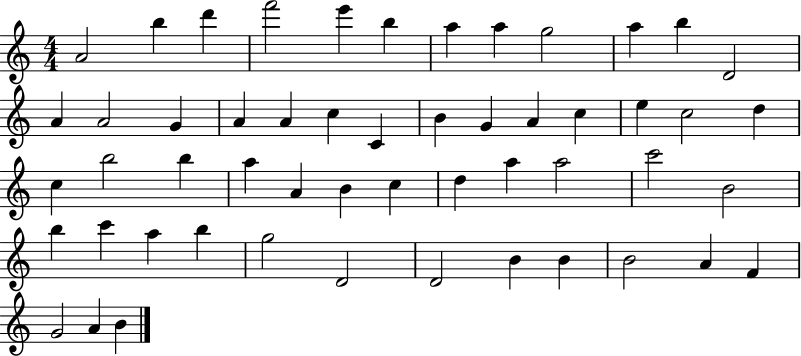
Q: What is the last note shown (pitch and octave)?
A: B4